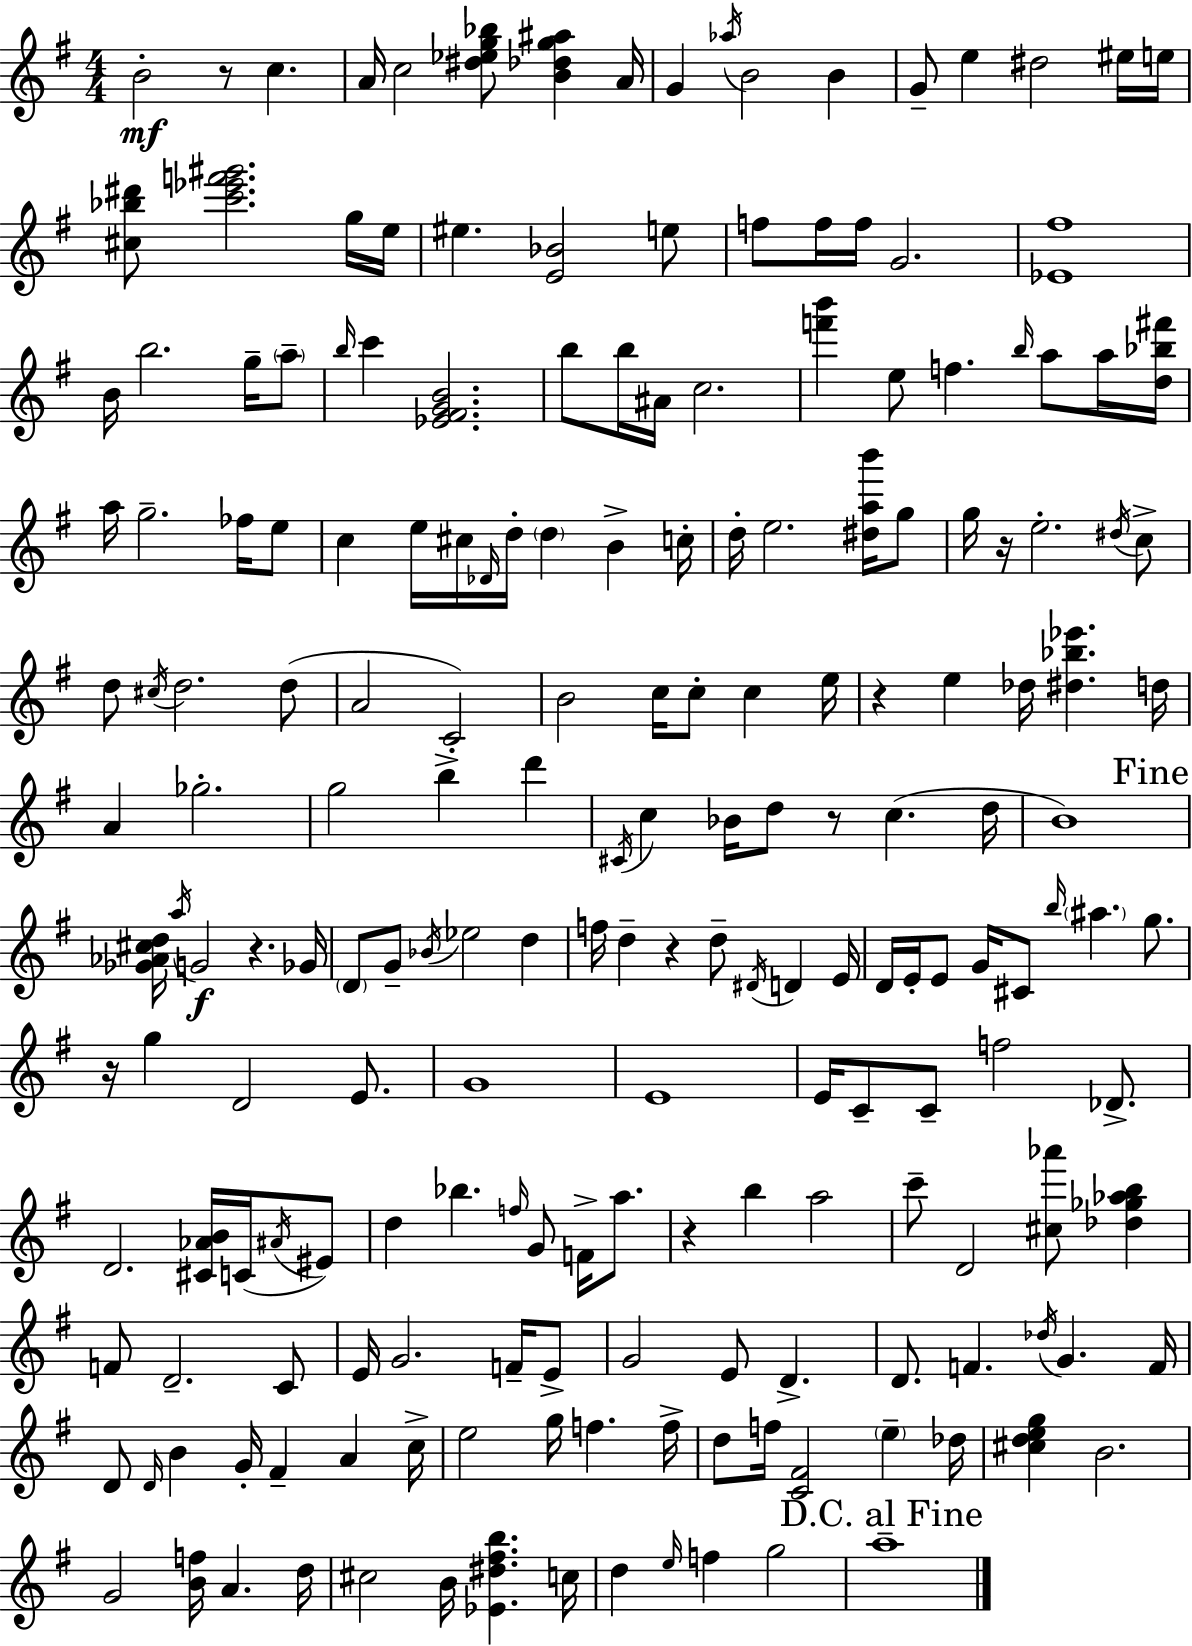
B4/h R/e C5/q. A4/s C5/h [D#5,Eb5,G5,Bb5]/e [B4,Db5,G5,A#5]/q A4/s G4/q {Ab5/s} B4/h B4/q G4/e E5/q D#5/h E#5/s E5/s [C#5,Bb5,D#6]/e [C6,Eb6,F6,G#6]/h. G5/s E5/s E#5/q. [E4,Bb4]/h E5/e F5/e F5/s F5/s G4/h. [Eb4,F#5]/w B4/s B5/h. G5/s A5/e {B5/s} C6/q [Eb4,F#4,G4,B4]/h. B5/e B5/s A#4/s C5/h. [F6,B6]/q E5/e F5/q. {B5/s} A5/e A5/s [D5,Bb5,F#6]/s A5/s G5/h. Fb5/s E5/e C5/q E5/s C#5/s {Db4/s} D5/s D5/q B4/q C5/s D5/s E5/h. [D#5,A5,B6]/s G5/e G5/s R/s E5/h. {D#5/s} C5/e D5/e {C#5/s} D5/h. D5/e A4/h C4/h B4/h C5/s C5/e C5/q E5/s R/q E5/q Db5/s [D#5,Bb5,Eb6]/q. D5/s A4/q Gb5/h. G5/h B5/q D6/q {C#4/s} C5/q Bb4/s D5/e R/e C5/q. D5/s B4/w [Gb4,Ab4,C#5,D5]/s {A5/s} G4/h R/q. Gb4/s D4/e G4/e {Bb4/s} Eb5/h D5/q F5/s D5/q R/q D5/e {D#4/s} D4/q E4/s D4/s E4/s E4/e G4/s C#4/e {B5/s} A#5/q. G5/e. R/s G5/q D4/h E4/e. G4/w E4/w E4/s C4/e C4/e F5/h Db4/e. D4/h. [C#4,Ab4,B4]/s C4/s {A#4/s} E#4/e D5/q Bb5/q. {F5/s} G4/e F4/s A5/e. R/q B5/q A5/h C6/e D4/h [C#5,Ab6]/e [Db5,Gb5,Ab5,B5]/q F4/e D4/h. C4/e E4/s G4/h. F4/s E4/e G4/h E4/e D4/q. D4/e. F4/q. {Db5/s} G4/q. F4/s D4/e {D4/s} B4/q G4/s F#4/q A4/q C5/s E5/h G5/s F5/q. F5/s D5/e F5/s [C4,F#4]/h E5/q Db5/s [C#5,D5,E5,G5]/q B4/h. G4/h [B4,F5]/s A4/q. D5/s C#5/h B4/s [Eb4,D#5,F#5,B5]/q. C5/s D5/q {E5/s} F5/q G5/h A5/w